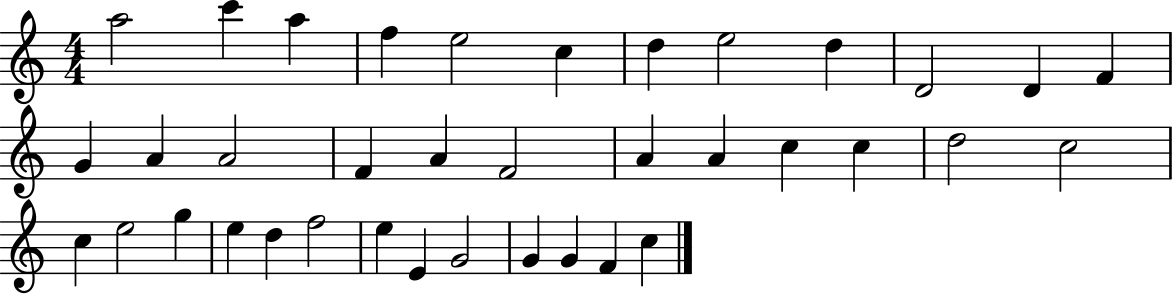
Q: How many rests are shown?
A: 0